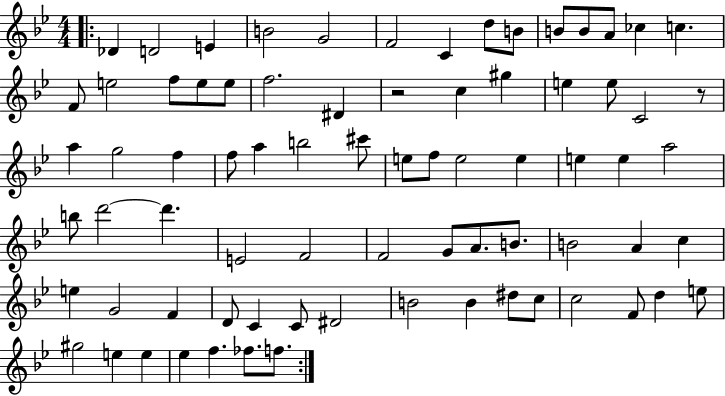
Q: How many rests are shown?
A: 2